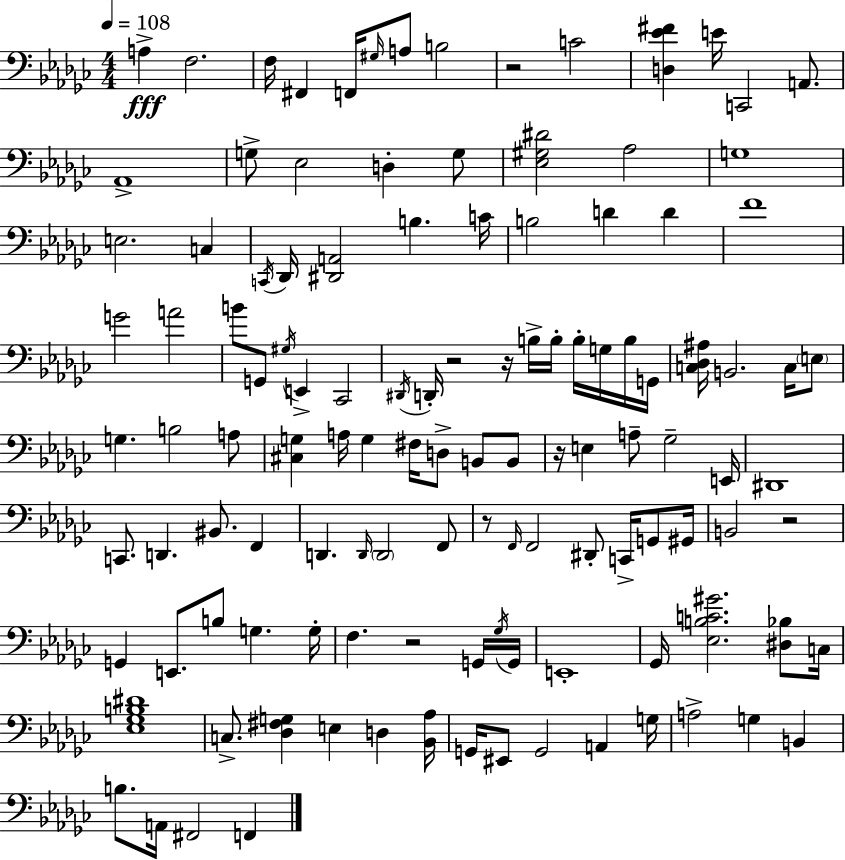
{
  \clef bass
  \numericTimeSignature
  \time 4/4
  \key ees \minor
  \tempo 4 = 108
  a4->\fff f2. | f16 fis,4 f,16 \grace { gis16 } a8 b2 | r2 c'2 | <d ees' fis'>4 e'16 c,2 a,8. | \break aes,1-> | g8-> ees2 d4-. g8 | <ees gis dis'>2 aes2 | g1 | \break e2. c4 | \acciaccatura { c,16 } des,16 <dis, a,>2 b4. c'16 | b2 d'4 d'4 | f'1 | \break g'2 a'2 | b'8 g,8 \acciaccatura { gis16 } e,4-> ces,2 | \acciaccatura { dis,16 } d,16-. r2 r16 b16-> b16-. b16-. g16 b16 g,16 | <c des ais>16 b,2. c16 \parenthesize e8 | \break g4. b2 a8 | <cis g>4 a16 g4 fis16 d8-> b,8 b,8 | r16 e4 a8-- ges2-- e,16 | dis,1 | \break c,8. d,4. bis,8. f,4 | d,4. \grace { d,16 } \parenthesize d,2 f,8 | r8 \grace { f,16 } f,2 dis,8-. c,16-> g,8 gis,16 | b,2 r2 | \break g,4 e,8. b8 g4. g16-. | f4. r2 g,16 \acciaccatura { ges16 } g,16 | e,1-. | ges,16 <ees b c' gis'>2. <dis bes>8 c16 | \break <ees ges b dis'>1 | c8.-> <des fis g>4 e4 d4 <bes, aes>16 | g,16 eis,8 g,2 a,4 g16 | a2-> g4 b,4 | \break b8. a,16 fis,2 f,4 | \bar "|."
}